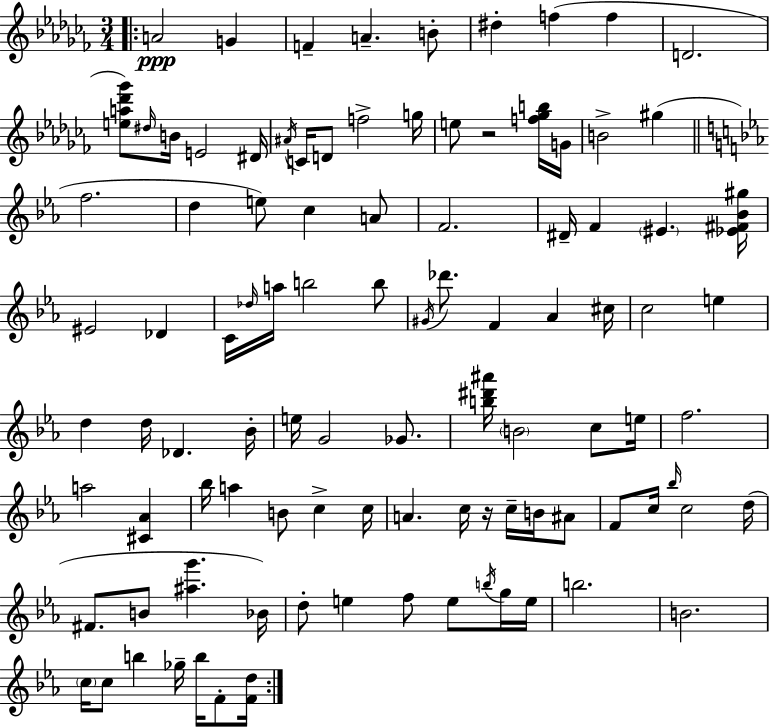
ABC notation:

X:1
T:
M:3/4
L:1/8
K:Abm
|: !ppp!=A4 =G2 | !tenuto!=F2 !tenuto!=A3 .=B | .^d2 (=f2 =f2 | =D6 |
[=e=ad'g']) {^d/2} =B/2 =E4 ^D/2 | {/^A/2} =C/2 =D !accent!=f4 =g/2 | =e z4 [=fg=b]/2 =G/2 | !accent!=B4 (^g2 ||
K:Eb
f6 | d2 =e) c2 =A | F6 | !tenuto!^D/2 F2 ^E3 [_E^FB^g]/2 |
^E4 _D2 | C/2 {_d/2} =a/2 =b4 =b | {/^G/2} _d'3/2 F2 A2 ^c/2 | c4 =e2 |
d2 d/2 _D3 .B/2 | =e/2 G4 _G3/2 | [=b^d'^a']/2 =B4 c =e/2 | f6 |
=a4 [^C_A]2 | b/2 =a2 =B !accent!c2 c/2 | =A3 c/2 z/2 !tenuto!c/2 =B/2 ^A | F c/2 {b/2} c4 (d/2 |
^F3/2 =B [^ag']3 _B/2) | .d =e2 f =e {/=b/2} g/2 =e/2 | =b6 | =B6 |
c/2 c =b2 !tenuto!_g/2 =b/2 .F [Fd]/2 :|